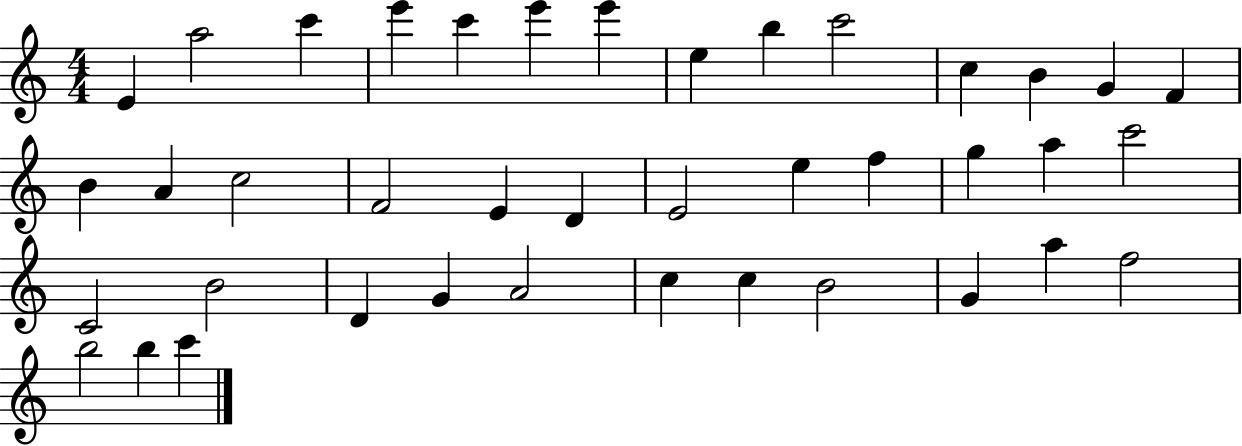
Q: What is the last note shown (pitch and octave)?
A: C6